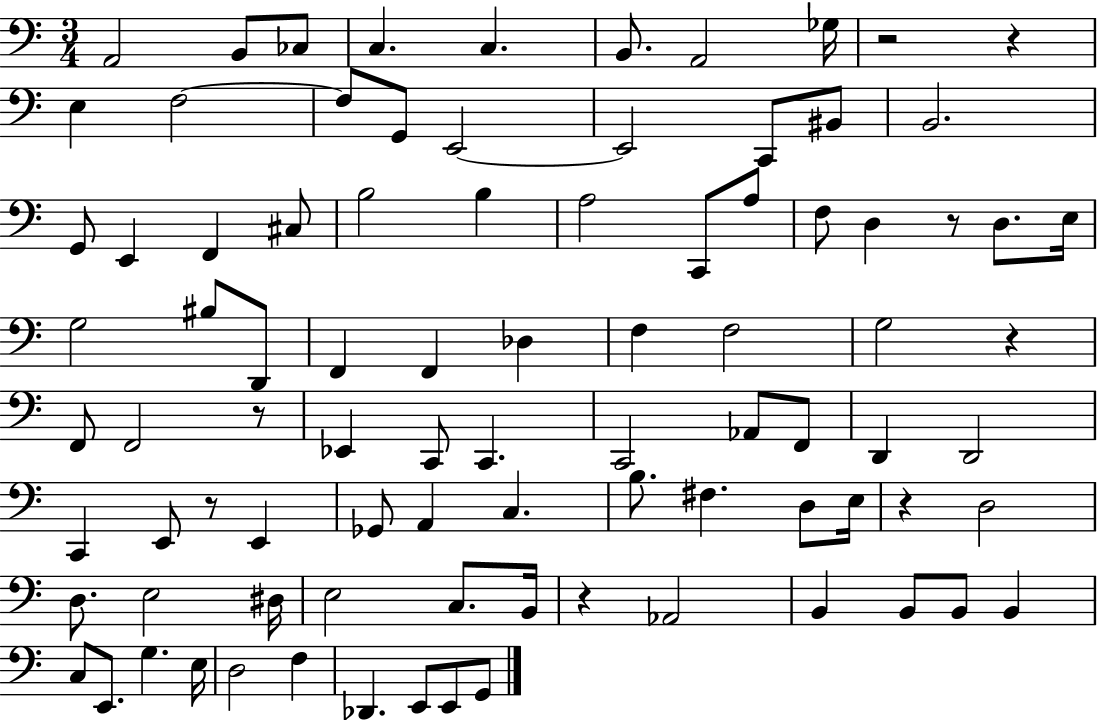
A2/h B2/e Cb3/e C3/q. C3/q. B2/e. A2/h Gb3/s R/h R/q E3/q F3/h F3/e G2/e E2/h E2/h C2/e B#2/e B2/h. G2/e E2/q F2/q C#3/e B3/h B3/q A3/h C2/e A3/e F3/e D3/q R/e D3/e. E3/s G3/h B#3/e D2/e F2/q F2/q Db3/q F3/q F3/h G3/h R/q F2/e F2/h R/e Eb2/q C2/e C2/q. C2/h Ab2/e F2/e D2/q D2/h C2/q E2/e R/e E2/q Gb2/e A2/q C3/q. B3/e. F#3/q. D3/e E3/s R/q D3/h D3/e. E3/h D#3/s E3/h C3/e. B2/s R/q Ab2/h B2/q B2/e B2/e B2/q C3/e E2/e. G3/q. E3/s D3/h F3/q Db2/q. E2/e E2/e G2/e